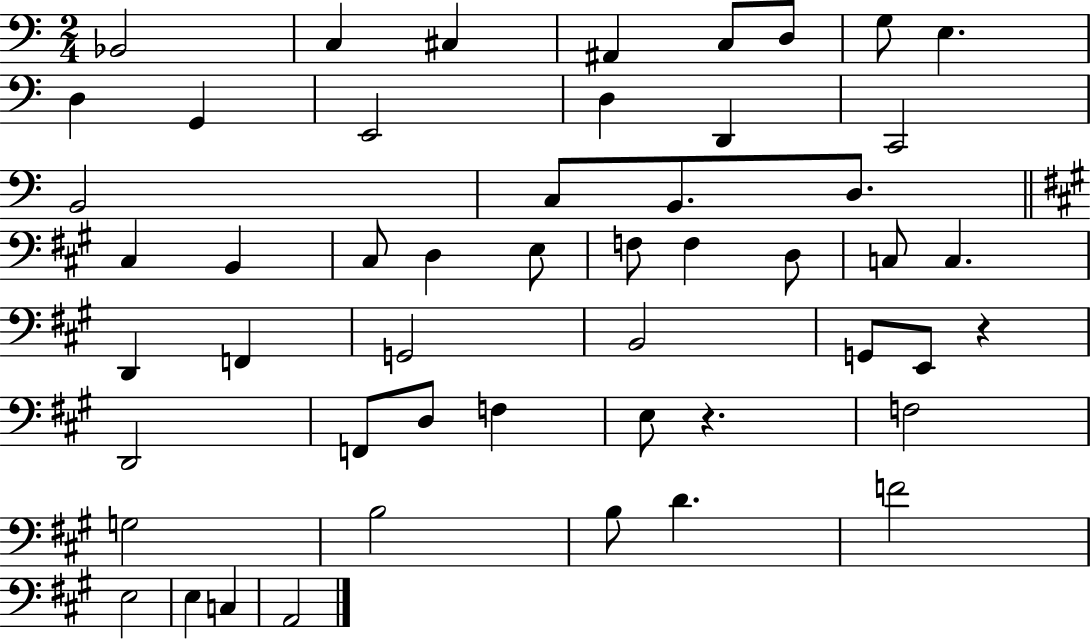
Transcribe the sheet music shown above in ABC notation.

X:1
T:
M:2/4
L:1/8
K:C clef=bass
_B,,4 | C,2 ^C,2 | ^A,,2 C, D, | G, E,3 |
D,2 G,,2 | E,,4 | D,2 D,,2 | C,,4 |
B,,4 | C, B,,3/2 D,3/2 ||
K:A clef=bass
C,2 B,,2 | C, D,2 E, | =F, =F,2 D, | =C, =C,3 |
D,,2 =F,,2 | =G,,4 | B,,4 | =G,, E,, z2 |
D,,4 | =F,, D, =F,2 | E, z3 | =F,4 |
=G,4 | B,4 | B, D3 | =F4 |
E,4 | E,2 =C,2 | A,,4 |]